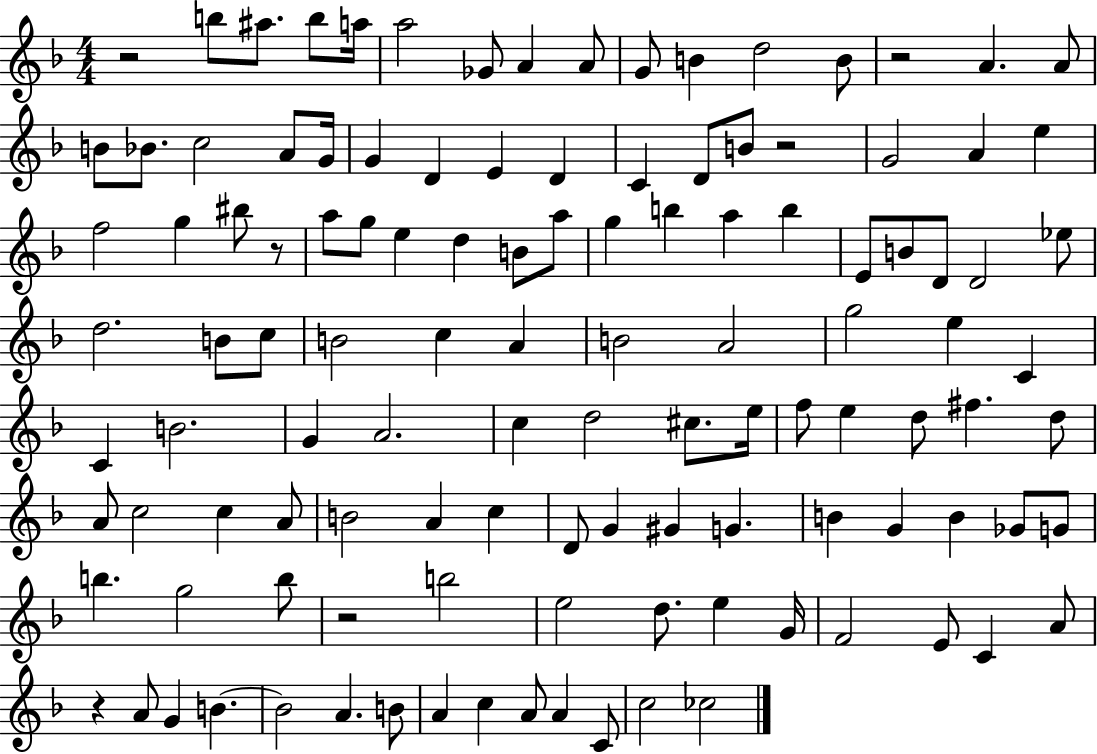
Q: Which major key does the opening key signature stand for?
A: F major